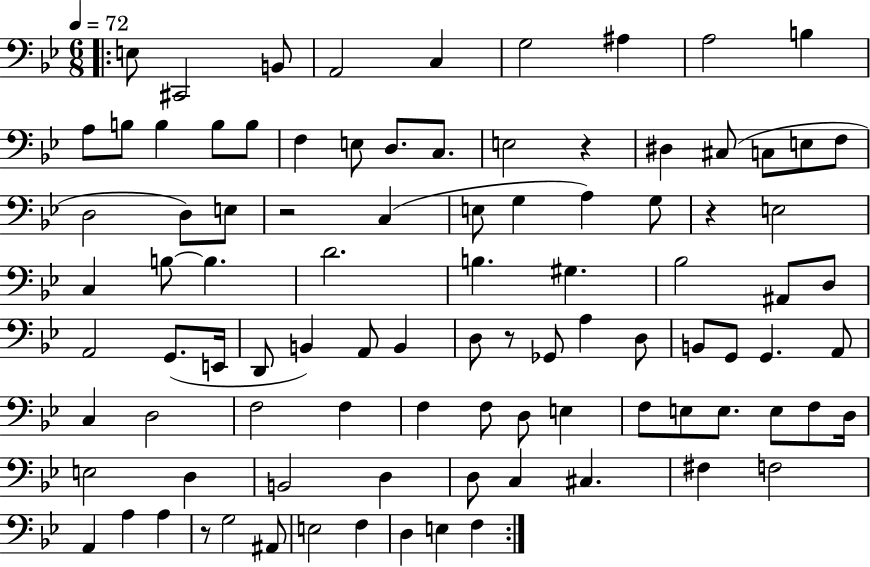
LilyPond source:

{
  \clef bass
  \numericTimeSignature
  \time 6/8
  \key bes \major
  \tempo 4 = 72
  \repeat volta 2 { \bar ".|:" e8 cis,2 b,8 | a,2 c4 | g2 ais4 | a2 b4 | \break a8 b8 b4 b8 b8 | f4 e8 d8. c8. | e2 r4 | dis4 cis8( c8 e8 f8 | \break d2 d8) e8 | r2 c4( | e8 g4 a4) g8 | r4 e2 | \break c4 b8~ b4. | d'2. | b4. gis4. | bes2 ais,8 d8 | \break a,2 g,8.( e,16 | d,8 b,4) a,8 b,4 | d8 r8 ges,8 a4 d8 | b,8 g,8 g,4. a,8 | \break c4 d2 | f2 f4 | f4 f8 d8 e4 | f8 e8 e8. e8 f8 d16 | \break e2 d4 | b,2 d4 | d8 c4 cis4. | fis4 f2 | \break a,4 a4 a4 | r8 g2 ais,8 | e2 f4 | d4 e4 f4 | \break }
}